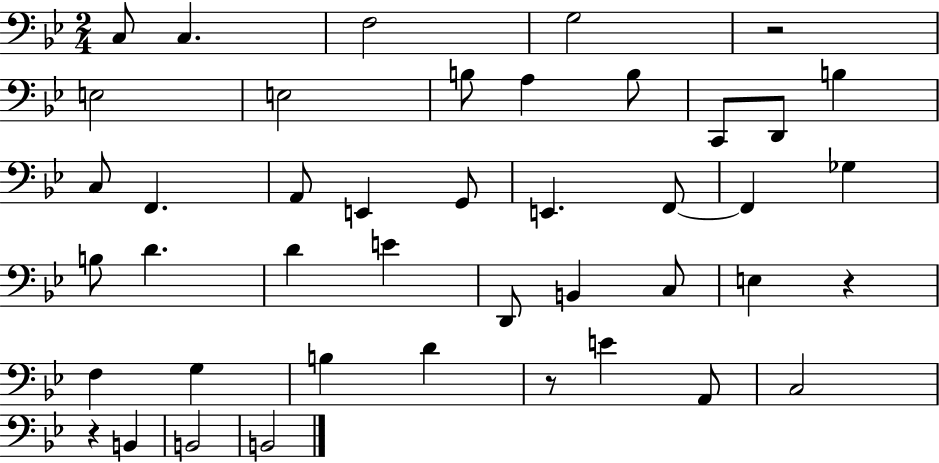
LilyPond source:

{
  \clef bass
  \numericTimeSignature
  \time 2/4
  \key bes \major
  c8 c4. | f2 | g2 | r2 | \break e2 | e2 | b8 a4 b8 | c,8 d,8 b4 | \break c8 f,4. | a,8 e,4 g,8 | e,4. f,8~ | f,4 ges4 | \break b8 d'4. | d'4 e'4 | d,8 b,4 c8 | e4 r4 | \break f4 g4 | b4 d'4 | r8 e'4 a,8 | c2 | \break r4 b,4 | b,2 | b,2 | \bar "|."
}